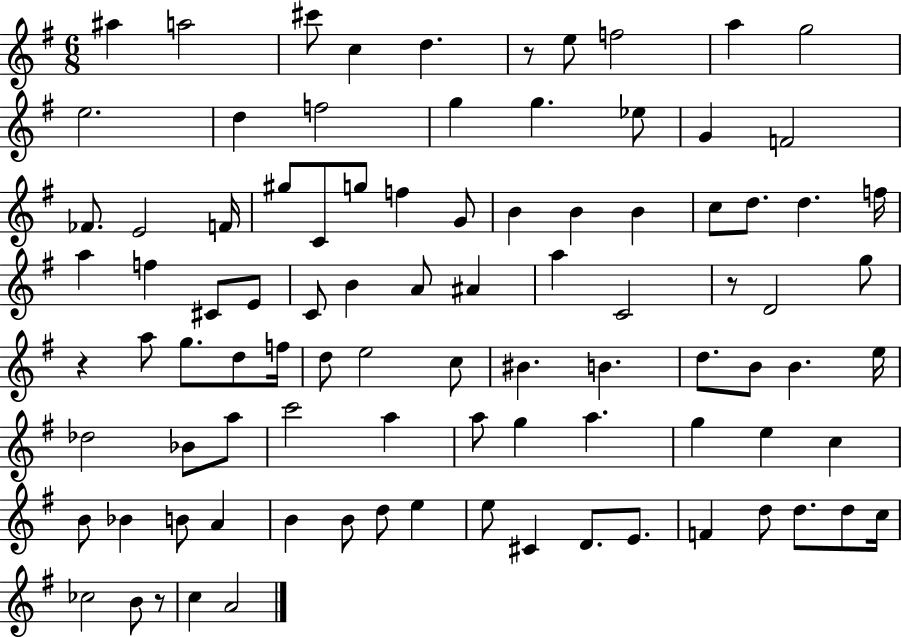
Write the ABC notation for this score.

X:1
T:
M:6/8
L:1/8
K:G
^a2 =a4 | ^c' =c2 d3 | z e =f4 | a2 g4 |
e6 | d2 =f4 | g2 g3 _e | G2 =F4 |
_F3/2 E4 =F/2 | ^g C =g =f2 =G | B2 B2 B2 | c d3/2 d3 =f/2 |
a2 =f2 ^C E | C B2 A ^A2 | a2 C4 | z D4 g |
z2 a g3/2 d =f/2 | d e4 c | ^B3 =B3 | d3/2 B B3 e/2 |
_d4 _B a | c'4 a2 | a g2 a3 | g2 e2 c2 |
B _B2 =B A2 | B2 B d e2 | e ^C2 D3/2 E3/2 | =F2 d d3/2 d c/2 |
_c4 B z | c2 A4 |]